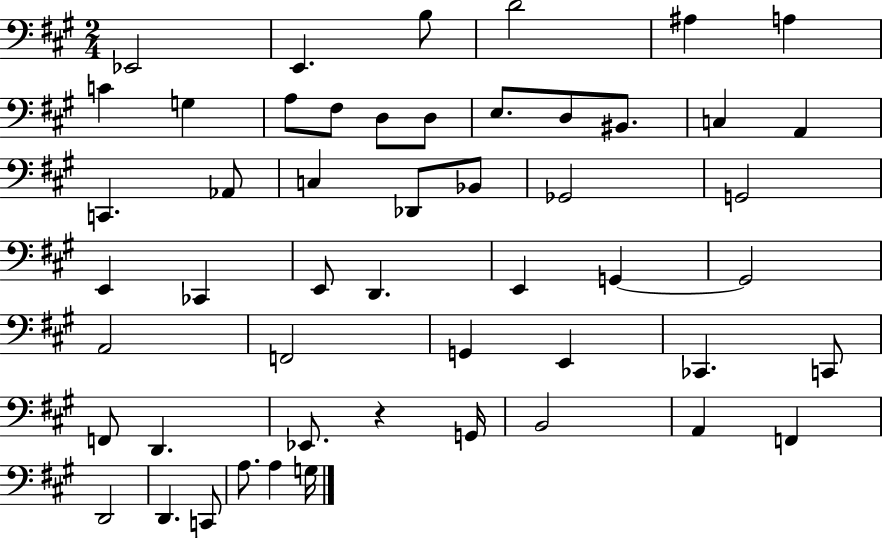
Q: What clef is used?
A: bass